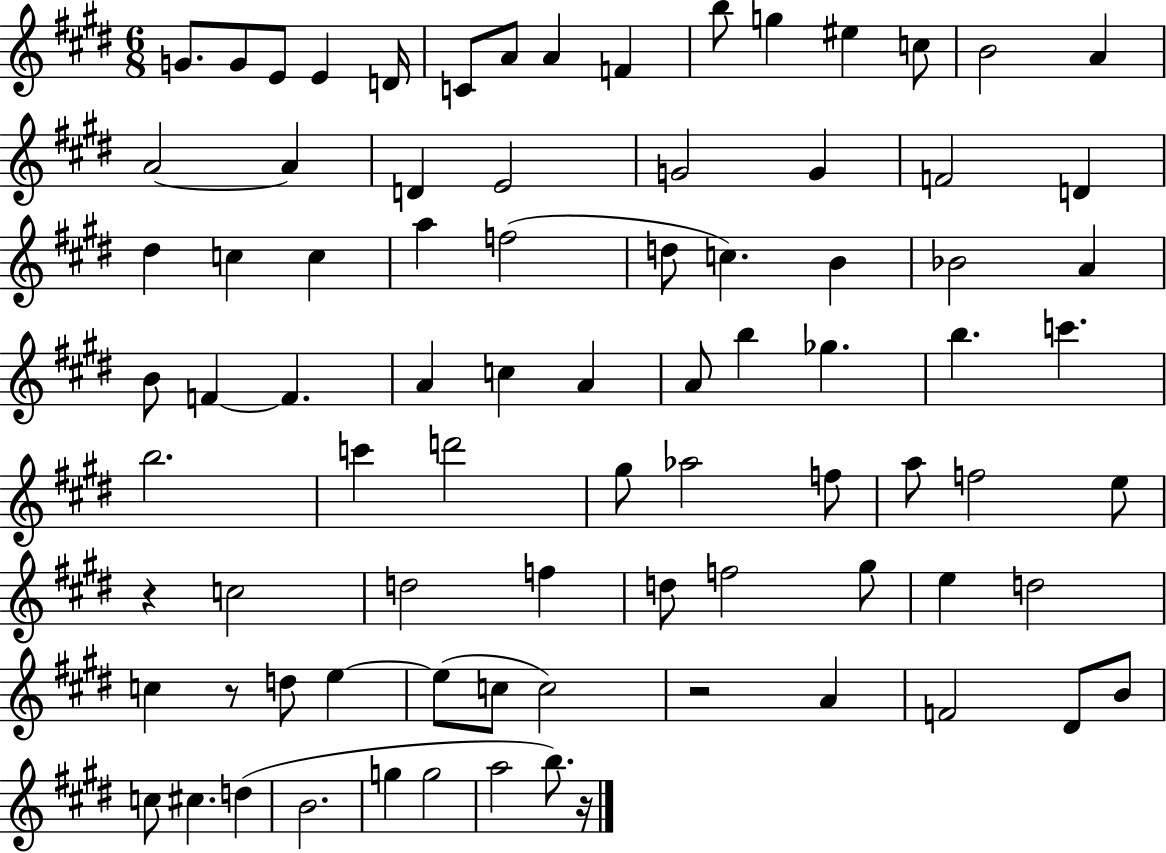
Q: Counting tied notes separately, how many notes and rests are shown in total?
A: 83